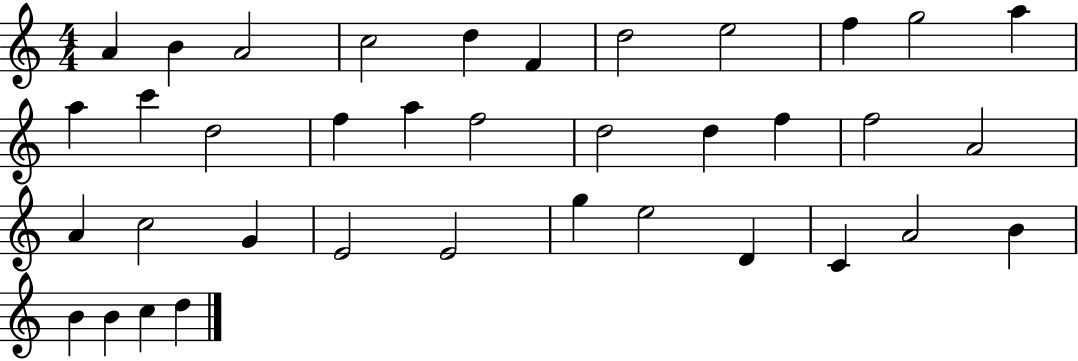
{
  \clef treble
  \numericTimeSignature
  \time 4/4
  \key c \major
  a'4 b'4 a'2 | c''2 d''4 f'4 | d''2 e''2 | f''4 g''2 a''4 | \break a''4 c'''4 d''2 | f''4 a''4 f''2 | d''2 d''4 f''4 | f''2 a'2 | \break a'4 c''2 g'4 | e'2 e'2 | g''4 e''2 d'4 | c'4 a'2 b'4 | \break b'4 b'4 c''4 d''4 | \bar "|."
}